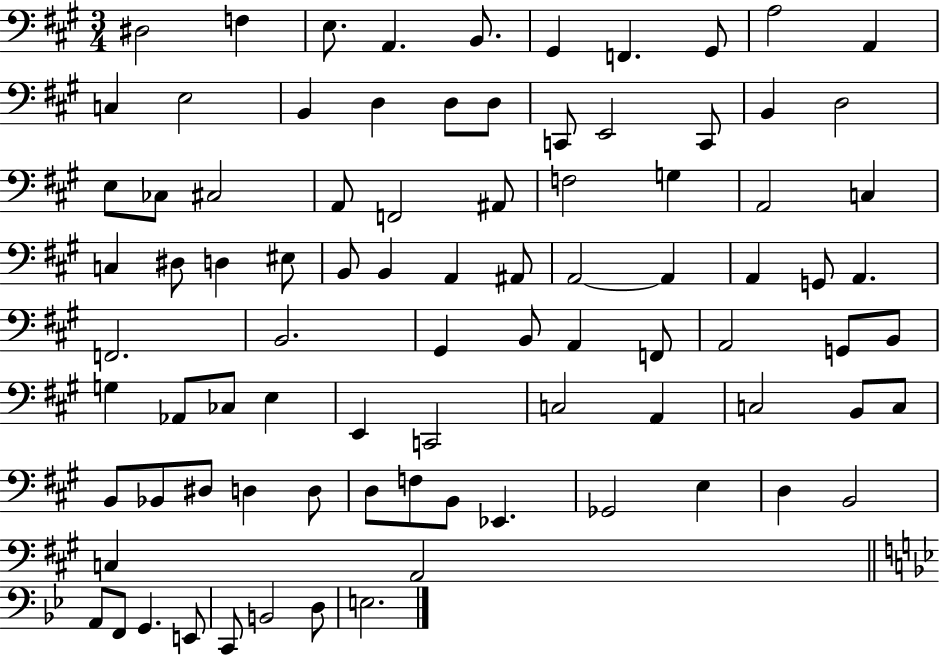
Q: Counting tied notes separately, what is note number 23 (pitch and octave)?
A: Cb3